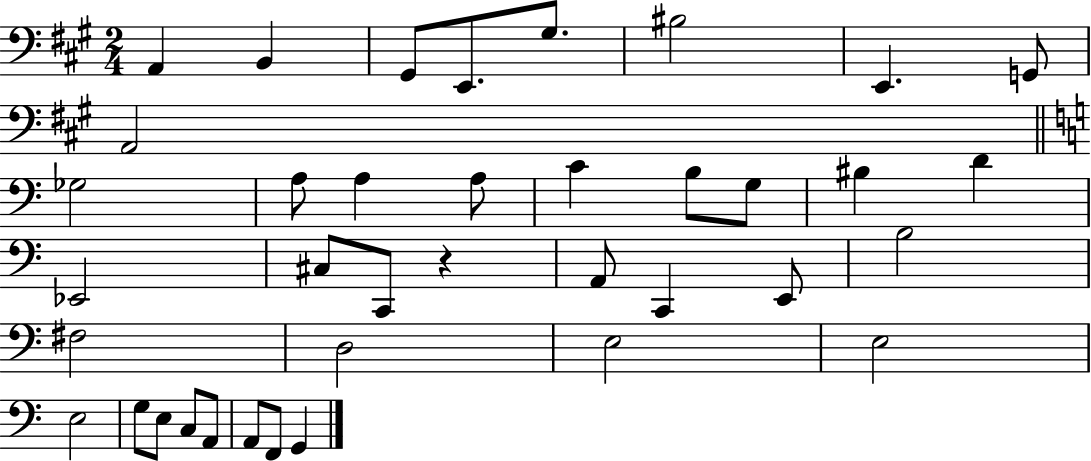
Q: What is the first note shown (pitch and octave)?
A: A2